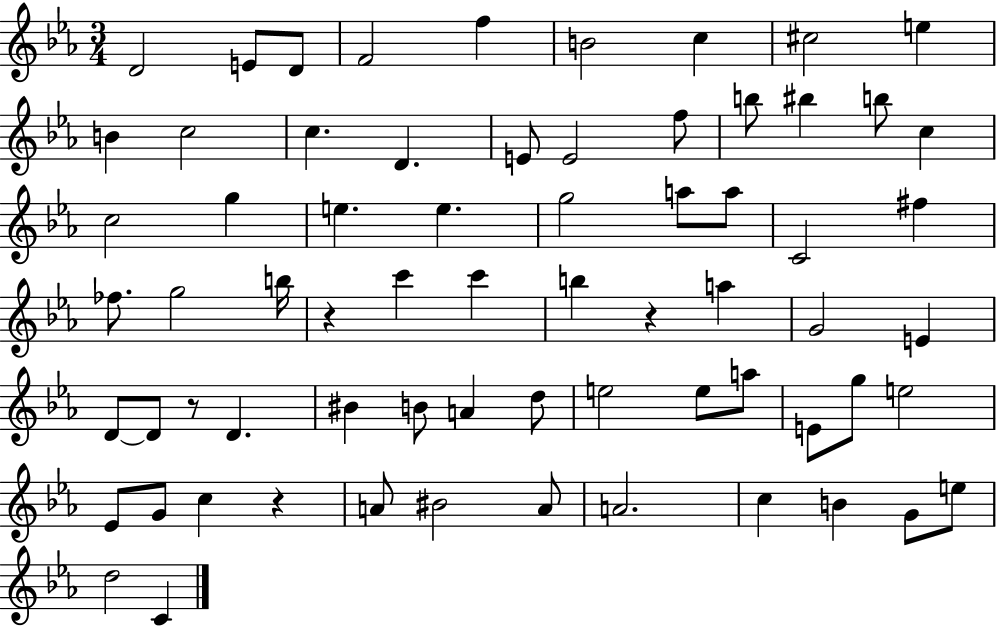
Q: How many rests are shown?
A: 4